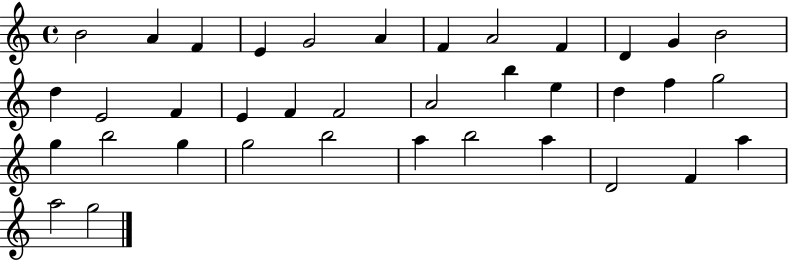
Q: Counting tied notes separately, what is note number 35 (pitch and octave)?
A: A5